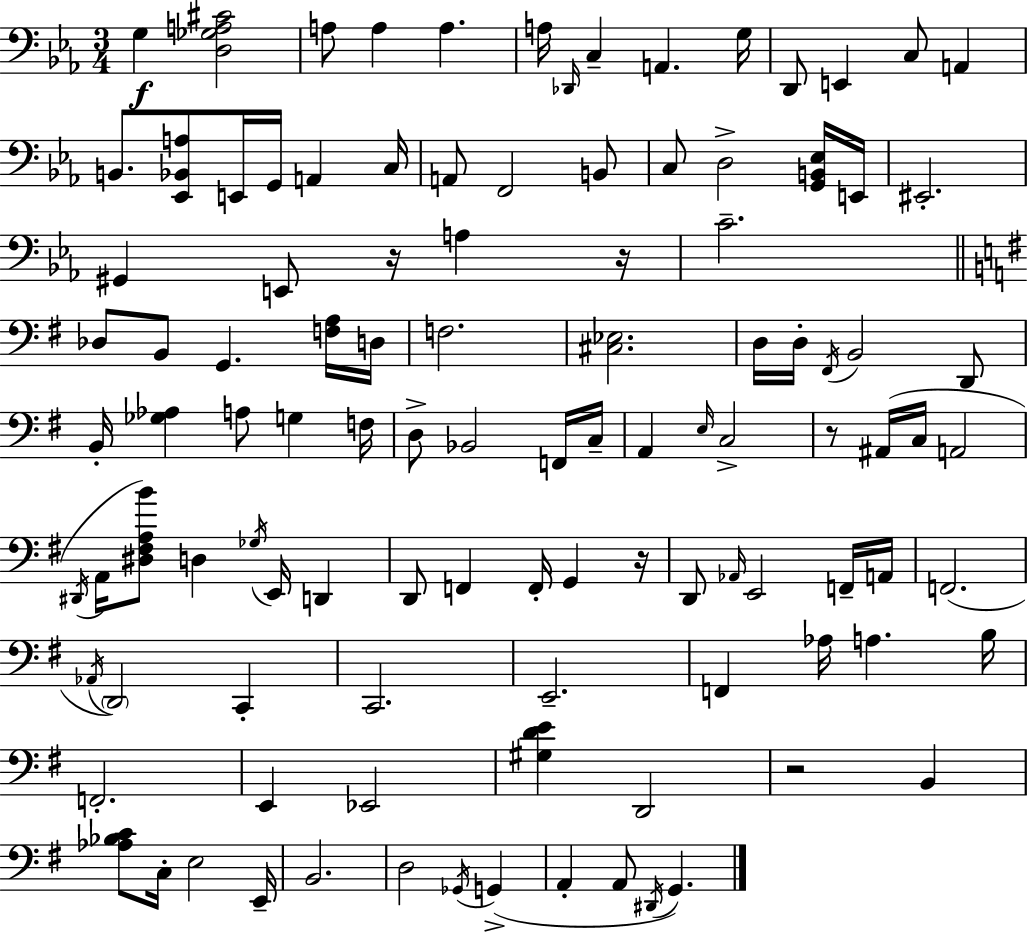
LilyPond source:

{
  \clef bass
  \numericTimeSignature
  \time 3/4
  \key ees \major
  g4\f <d ges a cis'>2 | a8 a4 a4. | a16 \grace { des,16 } c4-- a,4. g16 | d,8 e,4 c8 a,4 | \break b,8. <ees, bes, a>8 e,16 g,16 a,4 c16 | a,8 f,2 b,8 | c8 d2-> <g, b, ees>16 e,16 | eis,2.-. | \break gis,4 e,8 r16 a4 r16 | c'2.-- | \bar "||" \break \key g \major des8 b,8 g,4. <f a>16 d16 | f2. | <cis ees>2. | d16 d16-. \acciaccatura { fis,16 } b,2 d,8 | \break b,16-. <ges aes>4 a8 g4 f16 | d8-> bes,2 f,16 c16-- | a,4 \grace { e16 } c2-> | r8 ais,16( c16 a,2 | \break \acciaccatura { dis,16 } a,16 <dis fis a b'>8) d4 \acciaccatura { ges16 } e,16 d,4 | d,8 f,4 f,16-. g,4 r16 | d,8 \grace { aes,16 } e,2 f,16-- a,16 | f,2.( | \break \acciaccatura { aes,16 } \parenthesize d,2) c,4-. | c,2. | e,2.-- | f,4 aes16 a4. b16 | \break f,2.-. | e,4 ees,2 | <gis d' e'>4 d,2 | r2 b,4 | \break <aes bes c'>8 c16-. e2 e,16-- | b,2. | d2 \acciaccatura { ges,16 }( g,4-> | a,4-. a,8 \acciaccatura { dis,16 }) g,4. | \break \bar "|."
}